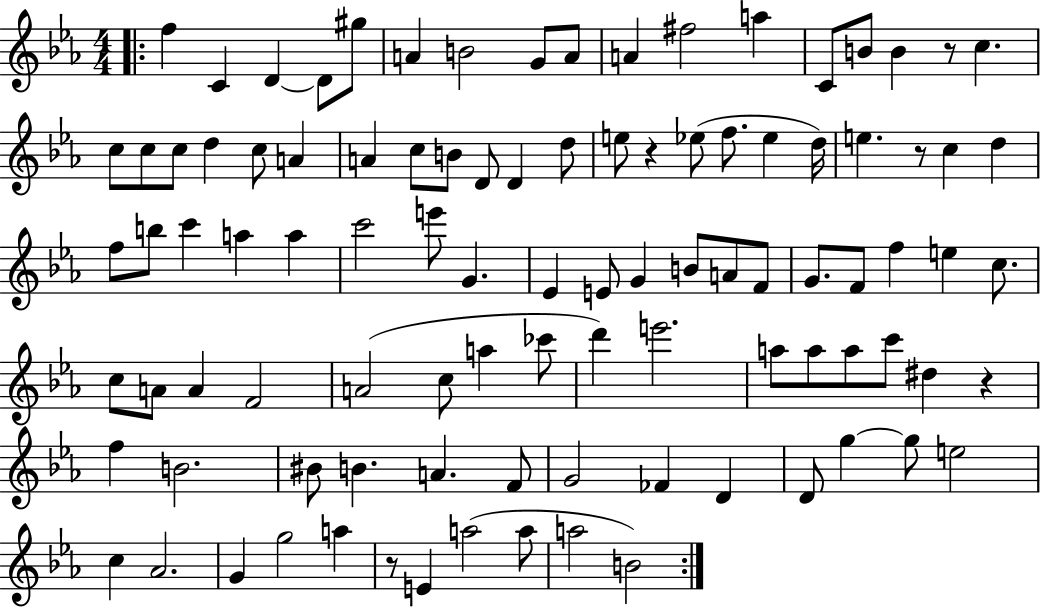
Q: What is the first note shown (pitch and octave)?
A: F5